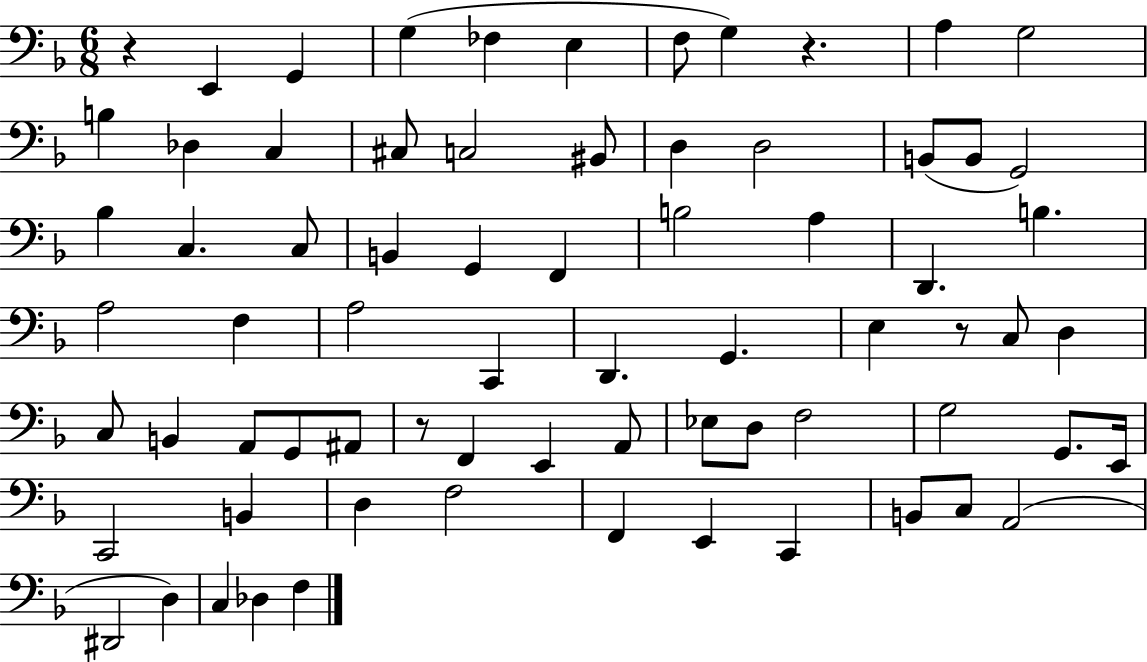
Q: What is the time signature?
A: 6/8